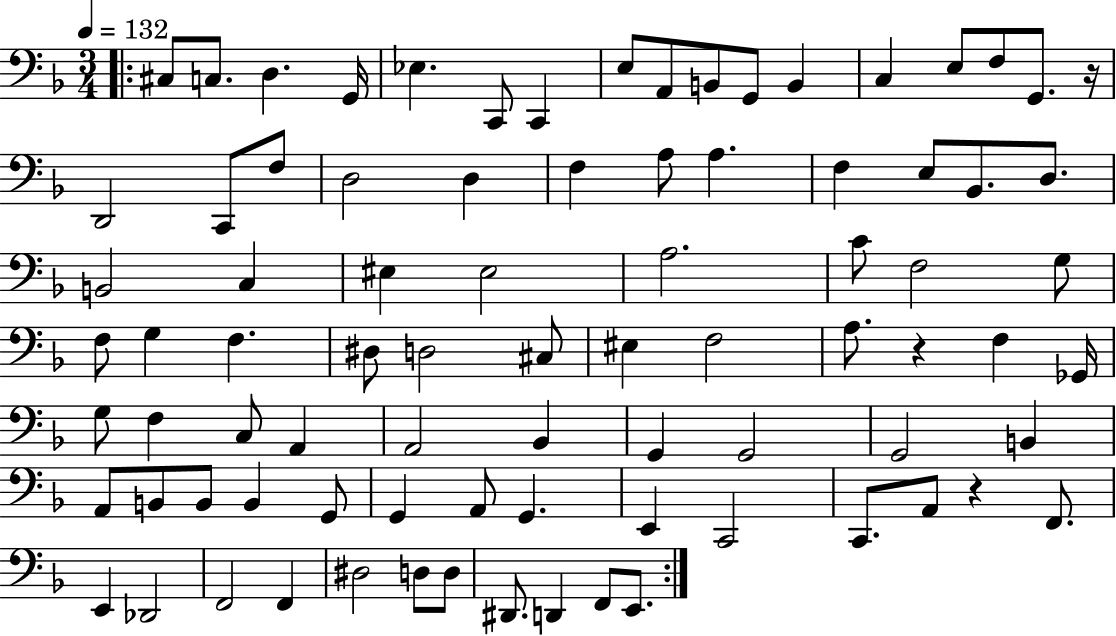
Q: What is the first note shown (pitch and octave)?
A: C#3